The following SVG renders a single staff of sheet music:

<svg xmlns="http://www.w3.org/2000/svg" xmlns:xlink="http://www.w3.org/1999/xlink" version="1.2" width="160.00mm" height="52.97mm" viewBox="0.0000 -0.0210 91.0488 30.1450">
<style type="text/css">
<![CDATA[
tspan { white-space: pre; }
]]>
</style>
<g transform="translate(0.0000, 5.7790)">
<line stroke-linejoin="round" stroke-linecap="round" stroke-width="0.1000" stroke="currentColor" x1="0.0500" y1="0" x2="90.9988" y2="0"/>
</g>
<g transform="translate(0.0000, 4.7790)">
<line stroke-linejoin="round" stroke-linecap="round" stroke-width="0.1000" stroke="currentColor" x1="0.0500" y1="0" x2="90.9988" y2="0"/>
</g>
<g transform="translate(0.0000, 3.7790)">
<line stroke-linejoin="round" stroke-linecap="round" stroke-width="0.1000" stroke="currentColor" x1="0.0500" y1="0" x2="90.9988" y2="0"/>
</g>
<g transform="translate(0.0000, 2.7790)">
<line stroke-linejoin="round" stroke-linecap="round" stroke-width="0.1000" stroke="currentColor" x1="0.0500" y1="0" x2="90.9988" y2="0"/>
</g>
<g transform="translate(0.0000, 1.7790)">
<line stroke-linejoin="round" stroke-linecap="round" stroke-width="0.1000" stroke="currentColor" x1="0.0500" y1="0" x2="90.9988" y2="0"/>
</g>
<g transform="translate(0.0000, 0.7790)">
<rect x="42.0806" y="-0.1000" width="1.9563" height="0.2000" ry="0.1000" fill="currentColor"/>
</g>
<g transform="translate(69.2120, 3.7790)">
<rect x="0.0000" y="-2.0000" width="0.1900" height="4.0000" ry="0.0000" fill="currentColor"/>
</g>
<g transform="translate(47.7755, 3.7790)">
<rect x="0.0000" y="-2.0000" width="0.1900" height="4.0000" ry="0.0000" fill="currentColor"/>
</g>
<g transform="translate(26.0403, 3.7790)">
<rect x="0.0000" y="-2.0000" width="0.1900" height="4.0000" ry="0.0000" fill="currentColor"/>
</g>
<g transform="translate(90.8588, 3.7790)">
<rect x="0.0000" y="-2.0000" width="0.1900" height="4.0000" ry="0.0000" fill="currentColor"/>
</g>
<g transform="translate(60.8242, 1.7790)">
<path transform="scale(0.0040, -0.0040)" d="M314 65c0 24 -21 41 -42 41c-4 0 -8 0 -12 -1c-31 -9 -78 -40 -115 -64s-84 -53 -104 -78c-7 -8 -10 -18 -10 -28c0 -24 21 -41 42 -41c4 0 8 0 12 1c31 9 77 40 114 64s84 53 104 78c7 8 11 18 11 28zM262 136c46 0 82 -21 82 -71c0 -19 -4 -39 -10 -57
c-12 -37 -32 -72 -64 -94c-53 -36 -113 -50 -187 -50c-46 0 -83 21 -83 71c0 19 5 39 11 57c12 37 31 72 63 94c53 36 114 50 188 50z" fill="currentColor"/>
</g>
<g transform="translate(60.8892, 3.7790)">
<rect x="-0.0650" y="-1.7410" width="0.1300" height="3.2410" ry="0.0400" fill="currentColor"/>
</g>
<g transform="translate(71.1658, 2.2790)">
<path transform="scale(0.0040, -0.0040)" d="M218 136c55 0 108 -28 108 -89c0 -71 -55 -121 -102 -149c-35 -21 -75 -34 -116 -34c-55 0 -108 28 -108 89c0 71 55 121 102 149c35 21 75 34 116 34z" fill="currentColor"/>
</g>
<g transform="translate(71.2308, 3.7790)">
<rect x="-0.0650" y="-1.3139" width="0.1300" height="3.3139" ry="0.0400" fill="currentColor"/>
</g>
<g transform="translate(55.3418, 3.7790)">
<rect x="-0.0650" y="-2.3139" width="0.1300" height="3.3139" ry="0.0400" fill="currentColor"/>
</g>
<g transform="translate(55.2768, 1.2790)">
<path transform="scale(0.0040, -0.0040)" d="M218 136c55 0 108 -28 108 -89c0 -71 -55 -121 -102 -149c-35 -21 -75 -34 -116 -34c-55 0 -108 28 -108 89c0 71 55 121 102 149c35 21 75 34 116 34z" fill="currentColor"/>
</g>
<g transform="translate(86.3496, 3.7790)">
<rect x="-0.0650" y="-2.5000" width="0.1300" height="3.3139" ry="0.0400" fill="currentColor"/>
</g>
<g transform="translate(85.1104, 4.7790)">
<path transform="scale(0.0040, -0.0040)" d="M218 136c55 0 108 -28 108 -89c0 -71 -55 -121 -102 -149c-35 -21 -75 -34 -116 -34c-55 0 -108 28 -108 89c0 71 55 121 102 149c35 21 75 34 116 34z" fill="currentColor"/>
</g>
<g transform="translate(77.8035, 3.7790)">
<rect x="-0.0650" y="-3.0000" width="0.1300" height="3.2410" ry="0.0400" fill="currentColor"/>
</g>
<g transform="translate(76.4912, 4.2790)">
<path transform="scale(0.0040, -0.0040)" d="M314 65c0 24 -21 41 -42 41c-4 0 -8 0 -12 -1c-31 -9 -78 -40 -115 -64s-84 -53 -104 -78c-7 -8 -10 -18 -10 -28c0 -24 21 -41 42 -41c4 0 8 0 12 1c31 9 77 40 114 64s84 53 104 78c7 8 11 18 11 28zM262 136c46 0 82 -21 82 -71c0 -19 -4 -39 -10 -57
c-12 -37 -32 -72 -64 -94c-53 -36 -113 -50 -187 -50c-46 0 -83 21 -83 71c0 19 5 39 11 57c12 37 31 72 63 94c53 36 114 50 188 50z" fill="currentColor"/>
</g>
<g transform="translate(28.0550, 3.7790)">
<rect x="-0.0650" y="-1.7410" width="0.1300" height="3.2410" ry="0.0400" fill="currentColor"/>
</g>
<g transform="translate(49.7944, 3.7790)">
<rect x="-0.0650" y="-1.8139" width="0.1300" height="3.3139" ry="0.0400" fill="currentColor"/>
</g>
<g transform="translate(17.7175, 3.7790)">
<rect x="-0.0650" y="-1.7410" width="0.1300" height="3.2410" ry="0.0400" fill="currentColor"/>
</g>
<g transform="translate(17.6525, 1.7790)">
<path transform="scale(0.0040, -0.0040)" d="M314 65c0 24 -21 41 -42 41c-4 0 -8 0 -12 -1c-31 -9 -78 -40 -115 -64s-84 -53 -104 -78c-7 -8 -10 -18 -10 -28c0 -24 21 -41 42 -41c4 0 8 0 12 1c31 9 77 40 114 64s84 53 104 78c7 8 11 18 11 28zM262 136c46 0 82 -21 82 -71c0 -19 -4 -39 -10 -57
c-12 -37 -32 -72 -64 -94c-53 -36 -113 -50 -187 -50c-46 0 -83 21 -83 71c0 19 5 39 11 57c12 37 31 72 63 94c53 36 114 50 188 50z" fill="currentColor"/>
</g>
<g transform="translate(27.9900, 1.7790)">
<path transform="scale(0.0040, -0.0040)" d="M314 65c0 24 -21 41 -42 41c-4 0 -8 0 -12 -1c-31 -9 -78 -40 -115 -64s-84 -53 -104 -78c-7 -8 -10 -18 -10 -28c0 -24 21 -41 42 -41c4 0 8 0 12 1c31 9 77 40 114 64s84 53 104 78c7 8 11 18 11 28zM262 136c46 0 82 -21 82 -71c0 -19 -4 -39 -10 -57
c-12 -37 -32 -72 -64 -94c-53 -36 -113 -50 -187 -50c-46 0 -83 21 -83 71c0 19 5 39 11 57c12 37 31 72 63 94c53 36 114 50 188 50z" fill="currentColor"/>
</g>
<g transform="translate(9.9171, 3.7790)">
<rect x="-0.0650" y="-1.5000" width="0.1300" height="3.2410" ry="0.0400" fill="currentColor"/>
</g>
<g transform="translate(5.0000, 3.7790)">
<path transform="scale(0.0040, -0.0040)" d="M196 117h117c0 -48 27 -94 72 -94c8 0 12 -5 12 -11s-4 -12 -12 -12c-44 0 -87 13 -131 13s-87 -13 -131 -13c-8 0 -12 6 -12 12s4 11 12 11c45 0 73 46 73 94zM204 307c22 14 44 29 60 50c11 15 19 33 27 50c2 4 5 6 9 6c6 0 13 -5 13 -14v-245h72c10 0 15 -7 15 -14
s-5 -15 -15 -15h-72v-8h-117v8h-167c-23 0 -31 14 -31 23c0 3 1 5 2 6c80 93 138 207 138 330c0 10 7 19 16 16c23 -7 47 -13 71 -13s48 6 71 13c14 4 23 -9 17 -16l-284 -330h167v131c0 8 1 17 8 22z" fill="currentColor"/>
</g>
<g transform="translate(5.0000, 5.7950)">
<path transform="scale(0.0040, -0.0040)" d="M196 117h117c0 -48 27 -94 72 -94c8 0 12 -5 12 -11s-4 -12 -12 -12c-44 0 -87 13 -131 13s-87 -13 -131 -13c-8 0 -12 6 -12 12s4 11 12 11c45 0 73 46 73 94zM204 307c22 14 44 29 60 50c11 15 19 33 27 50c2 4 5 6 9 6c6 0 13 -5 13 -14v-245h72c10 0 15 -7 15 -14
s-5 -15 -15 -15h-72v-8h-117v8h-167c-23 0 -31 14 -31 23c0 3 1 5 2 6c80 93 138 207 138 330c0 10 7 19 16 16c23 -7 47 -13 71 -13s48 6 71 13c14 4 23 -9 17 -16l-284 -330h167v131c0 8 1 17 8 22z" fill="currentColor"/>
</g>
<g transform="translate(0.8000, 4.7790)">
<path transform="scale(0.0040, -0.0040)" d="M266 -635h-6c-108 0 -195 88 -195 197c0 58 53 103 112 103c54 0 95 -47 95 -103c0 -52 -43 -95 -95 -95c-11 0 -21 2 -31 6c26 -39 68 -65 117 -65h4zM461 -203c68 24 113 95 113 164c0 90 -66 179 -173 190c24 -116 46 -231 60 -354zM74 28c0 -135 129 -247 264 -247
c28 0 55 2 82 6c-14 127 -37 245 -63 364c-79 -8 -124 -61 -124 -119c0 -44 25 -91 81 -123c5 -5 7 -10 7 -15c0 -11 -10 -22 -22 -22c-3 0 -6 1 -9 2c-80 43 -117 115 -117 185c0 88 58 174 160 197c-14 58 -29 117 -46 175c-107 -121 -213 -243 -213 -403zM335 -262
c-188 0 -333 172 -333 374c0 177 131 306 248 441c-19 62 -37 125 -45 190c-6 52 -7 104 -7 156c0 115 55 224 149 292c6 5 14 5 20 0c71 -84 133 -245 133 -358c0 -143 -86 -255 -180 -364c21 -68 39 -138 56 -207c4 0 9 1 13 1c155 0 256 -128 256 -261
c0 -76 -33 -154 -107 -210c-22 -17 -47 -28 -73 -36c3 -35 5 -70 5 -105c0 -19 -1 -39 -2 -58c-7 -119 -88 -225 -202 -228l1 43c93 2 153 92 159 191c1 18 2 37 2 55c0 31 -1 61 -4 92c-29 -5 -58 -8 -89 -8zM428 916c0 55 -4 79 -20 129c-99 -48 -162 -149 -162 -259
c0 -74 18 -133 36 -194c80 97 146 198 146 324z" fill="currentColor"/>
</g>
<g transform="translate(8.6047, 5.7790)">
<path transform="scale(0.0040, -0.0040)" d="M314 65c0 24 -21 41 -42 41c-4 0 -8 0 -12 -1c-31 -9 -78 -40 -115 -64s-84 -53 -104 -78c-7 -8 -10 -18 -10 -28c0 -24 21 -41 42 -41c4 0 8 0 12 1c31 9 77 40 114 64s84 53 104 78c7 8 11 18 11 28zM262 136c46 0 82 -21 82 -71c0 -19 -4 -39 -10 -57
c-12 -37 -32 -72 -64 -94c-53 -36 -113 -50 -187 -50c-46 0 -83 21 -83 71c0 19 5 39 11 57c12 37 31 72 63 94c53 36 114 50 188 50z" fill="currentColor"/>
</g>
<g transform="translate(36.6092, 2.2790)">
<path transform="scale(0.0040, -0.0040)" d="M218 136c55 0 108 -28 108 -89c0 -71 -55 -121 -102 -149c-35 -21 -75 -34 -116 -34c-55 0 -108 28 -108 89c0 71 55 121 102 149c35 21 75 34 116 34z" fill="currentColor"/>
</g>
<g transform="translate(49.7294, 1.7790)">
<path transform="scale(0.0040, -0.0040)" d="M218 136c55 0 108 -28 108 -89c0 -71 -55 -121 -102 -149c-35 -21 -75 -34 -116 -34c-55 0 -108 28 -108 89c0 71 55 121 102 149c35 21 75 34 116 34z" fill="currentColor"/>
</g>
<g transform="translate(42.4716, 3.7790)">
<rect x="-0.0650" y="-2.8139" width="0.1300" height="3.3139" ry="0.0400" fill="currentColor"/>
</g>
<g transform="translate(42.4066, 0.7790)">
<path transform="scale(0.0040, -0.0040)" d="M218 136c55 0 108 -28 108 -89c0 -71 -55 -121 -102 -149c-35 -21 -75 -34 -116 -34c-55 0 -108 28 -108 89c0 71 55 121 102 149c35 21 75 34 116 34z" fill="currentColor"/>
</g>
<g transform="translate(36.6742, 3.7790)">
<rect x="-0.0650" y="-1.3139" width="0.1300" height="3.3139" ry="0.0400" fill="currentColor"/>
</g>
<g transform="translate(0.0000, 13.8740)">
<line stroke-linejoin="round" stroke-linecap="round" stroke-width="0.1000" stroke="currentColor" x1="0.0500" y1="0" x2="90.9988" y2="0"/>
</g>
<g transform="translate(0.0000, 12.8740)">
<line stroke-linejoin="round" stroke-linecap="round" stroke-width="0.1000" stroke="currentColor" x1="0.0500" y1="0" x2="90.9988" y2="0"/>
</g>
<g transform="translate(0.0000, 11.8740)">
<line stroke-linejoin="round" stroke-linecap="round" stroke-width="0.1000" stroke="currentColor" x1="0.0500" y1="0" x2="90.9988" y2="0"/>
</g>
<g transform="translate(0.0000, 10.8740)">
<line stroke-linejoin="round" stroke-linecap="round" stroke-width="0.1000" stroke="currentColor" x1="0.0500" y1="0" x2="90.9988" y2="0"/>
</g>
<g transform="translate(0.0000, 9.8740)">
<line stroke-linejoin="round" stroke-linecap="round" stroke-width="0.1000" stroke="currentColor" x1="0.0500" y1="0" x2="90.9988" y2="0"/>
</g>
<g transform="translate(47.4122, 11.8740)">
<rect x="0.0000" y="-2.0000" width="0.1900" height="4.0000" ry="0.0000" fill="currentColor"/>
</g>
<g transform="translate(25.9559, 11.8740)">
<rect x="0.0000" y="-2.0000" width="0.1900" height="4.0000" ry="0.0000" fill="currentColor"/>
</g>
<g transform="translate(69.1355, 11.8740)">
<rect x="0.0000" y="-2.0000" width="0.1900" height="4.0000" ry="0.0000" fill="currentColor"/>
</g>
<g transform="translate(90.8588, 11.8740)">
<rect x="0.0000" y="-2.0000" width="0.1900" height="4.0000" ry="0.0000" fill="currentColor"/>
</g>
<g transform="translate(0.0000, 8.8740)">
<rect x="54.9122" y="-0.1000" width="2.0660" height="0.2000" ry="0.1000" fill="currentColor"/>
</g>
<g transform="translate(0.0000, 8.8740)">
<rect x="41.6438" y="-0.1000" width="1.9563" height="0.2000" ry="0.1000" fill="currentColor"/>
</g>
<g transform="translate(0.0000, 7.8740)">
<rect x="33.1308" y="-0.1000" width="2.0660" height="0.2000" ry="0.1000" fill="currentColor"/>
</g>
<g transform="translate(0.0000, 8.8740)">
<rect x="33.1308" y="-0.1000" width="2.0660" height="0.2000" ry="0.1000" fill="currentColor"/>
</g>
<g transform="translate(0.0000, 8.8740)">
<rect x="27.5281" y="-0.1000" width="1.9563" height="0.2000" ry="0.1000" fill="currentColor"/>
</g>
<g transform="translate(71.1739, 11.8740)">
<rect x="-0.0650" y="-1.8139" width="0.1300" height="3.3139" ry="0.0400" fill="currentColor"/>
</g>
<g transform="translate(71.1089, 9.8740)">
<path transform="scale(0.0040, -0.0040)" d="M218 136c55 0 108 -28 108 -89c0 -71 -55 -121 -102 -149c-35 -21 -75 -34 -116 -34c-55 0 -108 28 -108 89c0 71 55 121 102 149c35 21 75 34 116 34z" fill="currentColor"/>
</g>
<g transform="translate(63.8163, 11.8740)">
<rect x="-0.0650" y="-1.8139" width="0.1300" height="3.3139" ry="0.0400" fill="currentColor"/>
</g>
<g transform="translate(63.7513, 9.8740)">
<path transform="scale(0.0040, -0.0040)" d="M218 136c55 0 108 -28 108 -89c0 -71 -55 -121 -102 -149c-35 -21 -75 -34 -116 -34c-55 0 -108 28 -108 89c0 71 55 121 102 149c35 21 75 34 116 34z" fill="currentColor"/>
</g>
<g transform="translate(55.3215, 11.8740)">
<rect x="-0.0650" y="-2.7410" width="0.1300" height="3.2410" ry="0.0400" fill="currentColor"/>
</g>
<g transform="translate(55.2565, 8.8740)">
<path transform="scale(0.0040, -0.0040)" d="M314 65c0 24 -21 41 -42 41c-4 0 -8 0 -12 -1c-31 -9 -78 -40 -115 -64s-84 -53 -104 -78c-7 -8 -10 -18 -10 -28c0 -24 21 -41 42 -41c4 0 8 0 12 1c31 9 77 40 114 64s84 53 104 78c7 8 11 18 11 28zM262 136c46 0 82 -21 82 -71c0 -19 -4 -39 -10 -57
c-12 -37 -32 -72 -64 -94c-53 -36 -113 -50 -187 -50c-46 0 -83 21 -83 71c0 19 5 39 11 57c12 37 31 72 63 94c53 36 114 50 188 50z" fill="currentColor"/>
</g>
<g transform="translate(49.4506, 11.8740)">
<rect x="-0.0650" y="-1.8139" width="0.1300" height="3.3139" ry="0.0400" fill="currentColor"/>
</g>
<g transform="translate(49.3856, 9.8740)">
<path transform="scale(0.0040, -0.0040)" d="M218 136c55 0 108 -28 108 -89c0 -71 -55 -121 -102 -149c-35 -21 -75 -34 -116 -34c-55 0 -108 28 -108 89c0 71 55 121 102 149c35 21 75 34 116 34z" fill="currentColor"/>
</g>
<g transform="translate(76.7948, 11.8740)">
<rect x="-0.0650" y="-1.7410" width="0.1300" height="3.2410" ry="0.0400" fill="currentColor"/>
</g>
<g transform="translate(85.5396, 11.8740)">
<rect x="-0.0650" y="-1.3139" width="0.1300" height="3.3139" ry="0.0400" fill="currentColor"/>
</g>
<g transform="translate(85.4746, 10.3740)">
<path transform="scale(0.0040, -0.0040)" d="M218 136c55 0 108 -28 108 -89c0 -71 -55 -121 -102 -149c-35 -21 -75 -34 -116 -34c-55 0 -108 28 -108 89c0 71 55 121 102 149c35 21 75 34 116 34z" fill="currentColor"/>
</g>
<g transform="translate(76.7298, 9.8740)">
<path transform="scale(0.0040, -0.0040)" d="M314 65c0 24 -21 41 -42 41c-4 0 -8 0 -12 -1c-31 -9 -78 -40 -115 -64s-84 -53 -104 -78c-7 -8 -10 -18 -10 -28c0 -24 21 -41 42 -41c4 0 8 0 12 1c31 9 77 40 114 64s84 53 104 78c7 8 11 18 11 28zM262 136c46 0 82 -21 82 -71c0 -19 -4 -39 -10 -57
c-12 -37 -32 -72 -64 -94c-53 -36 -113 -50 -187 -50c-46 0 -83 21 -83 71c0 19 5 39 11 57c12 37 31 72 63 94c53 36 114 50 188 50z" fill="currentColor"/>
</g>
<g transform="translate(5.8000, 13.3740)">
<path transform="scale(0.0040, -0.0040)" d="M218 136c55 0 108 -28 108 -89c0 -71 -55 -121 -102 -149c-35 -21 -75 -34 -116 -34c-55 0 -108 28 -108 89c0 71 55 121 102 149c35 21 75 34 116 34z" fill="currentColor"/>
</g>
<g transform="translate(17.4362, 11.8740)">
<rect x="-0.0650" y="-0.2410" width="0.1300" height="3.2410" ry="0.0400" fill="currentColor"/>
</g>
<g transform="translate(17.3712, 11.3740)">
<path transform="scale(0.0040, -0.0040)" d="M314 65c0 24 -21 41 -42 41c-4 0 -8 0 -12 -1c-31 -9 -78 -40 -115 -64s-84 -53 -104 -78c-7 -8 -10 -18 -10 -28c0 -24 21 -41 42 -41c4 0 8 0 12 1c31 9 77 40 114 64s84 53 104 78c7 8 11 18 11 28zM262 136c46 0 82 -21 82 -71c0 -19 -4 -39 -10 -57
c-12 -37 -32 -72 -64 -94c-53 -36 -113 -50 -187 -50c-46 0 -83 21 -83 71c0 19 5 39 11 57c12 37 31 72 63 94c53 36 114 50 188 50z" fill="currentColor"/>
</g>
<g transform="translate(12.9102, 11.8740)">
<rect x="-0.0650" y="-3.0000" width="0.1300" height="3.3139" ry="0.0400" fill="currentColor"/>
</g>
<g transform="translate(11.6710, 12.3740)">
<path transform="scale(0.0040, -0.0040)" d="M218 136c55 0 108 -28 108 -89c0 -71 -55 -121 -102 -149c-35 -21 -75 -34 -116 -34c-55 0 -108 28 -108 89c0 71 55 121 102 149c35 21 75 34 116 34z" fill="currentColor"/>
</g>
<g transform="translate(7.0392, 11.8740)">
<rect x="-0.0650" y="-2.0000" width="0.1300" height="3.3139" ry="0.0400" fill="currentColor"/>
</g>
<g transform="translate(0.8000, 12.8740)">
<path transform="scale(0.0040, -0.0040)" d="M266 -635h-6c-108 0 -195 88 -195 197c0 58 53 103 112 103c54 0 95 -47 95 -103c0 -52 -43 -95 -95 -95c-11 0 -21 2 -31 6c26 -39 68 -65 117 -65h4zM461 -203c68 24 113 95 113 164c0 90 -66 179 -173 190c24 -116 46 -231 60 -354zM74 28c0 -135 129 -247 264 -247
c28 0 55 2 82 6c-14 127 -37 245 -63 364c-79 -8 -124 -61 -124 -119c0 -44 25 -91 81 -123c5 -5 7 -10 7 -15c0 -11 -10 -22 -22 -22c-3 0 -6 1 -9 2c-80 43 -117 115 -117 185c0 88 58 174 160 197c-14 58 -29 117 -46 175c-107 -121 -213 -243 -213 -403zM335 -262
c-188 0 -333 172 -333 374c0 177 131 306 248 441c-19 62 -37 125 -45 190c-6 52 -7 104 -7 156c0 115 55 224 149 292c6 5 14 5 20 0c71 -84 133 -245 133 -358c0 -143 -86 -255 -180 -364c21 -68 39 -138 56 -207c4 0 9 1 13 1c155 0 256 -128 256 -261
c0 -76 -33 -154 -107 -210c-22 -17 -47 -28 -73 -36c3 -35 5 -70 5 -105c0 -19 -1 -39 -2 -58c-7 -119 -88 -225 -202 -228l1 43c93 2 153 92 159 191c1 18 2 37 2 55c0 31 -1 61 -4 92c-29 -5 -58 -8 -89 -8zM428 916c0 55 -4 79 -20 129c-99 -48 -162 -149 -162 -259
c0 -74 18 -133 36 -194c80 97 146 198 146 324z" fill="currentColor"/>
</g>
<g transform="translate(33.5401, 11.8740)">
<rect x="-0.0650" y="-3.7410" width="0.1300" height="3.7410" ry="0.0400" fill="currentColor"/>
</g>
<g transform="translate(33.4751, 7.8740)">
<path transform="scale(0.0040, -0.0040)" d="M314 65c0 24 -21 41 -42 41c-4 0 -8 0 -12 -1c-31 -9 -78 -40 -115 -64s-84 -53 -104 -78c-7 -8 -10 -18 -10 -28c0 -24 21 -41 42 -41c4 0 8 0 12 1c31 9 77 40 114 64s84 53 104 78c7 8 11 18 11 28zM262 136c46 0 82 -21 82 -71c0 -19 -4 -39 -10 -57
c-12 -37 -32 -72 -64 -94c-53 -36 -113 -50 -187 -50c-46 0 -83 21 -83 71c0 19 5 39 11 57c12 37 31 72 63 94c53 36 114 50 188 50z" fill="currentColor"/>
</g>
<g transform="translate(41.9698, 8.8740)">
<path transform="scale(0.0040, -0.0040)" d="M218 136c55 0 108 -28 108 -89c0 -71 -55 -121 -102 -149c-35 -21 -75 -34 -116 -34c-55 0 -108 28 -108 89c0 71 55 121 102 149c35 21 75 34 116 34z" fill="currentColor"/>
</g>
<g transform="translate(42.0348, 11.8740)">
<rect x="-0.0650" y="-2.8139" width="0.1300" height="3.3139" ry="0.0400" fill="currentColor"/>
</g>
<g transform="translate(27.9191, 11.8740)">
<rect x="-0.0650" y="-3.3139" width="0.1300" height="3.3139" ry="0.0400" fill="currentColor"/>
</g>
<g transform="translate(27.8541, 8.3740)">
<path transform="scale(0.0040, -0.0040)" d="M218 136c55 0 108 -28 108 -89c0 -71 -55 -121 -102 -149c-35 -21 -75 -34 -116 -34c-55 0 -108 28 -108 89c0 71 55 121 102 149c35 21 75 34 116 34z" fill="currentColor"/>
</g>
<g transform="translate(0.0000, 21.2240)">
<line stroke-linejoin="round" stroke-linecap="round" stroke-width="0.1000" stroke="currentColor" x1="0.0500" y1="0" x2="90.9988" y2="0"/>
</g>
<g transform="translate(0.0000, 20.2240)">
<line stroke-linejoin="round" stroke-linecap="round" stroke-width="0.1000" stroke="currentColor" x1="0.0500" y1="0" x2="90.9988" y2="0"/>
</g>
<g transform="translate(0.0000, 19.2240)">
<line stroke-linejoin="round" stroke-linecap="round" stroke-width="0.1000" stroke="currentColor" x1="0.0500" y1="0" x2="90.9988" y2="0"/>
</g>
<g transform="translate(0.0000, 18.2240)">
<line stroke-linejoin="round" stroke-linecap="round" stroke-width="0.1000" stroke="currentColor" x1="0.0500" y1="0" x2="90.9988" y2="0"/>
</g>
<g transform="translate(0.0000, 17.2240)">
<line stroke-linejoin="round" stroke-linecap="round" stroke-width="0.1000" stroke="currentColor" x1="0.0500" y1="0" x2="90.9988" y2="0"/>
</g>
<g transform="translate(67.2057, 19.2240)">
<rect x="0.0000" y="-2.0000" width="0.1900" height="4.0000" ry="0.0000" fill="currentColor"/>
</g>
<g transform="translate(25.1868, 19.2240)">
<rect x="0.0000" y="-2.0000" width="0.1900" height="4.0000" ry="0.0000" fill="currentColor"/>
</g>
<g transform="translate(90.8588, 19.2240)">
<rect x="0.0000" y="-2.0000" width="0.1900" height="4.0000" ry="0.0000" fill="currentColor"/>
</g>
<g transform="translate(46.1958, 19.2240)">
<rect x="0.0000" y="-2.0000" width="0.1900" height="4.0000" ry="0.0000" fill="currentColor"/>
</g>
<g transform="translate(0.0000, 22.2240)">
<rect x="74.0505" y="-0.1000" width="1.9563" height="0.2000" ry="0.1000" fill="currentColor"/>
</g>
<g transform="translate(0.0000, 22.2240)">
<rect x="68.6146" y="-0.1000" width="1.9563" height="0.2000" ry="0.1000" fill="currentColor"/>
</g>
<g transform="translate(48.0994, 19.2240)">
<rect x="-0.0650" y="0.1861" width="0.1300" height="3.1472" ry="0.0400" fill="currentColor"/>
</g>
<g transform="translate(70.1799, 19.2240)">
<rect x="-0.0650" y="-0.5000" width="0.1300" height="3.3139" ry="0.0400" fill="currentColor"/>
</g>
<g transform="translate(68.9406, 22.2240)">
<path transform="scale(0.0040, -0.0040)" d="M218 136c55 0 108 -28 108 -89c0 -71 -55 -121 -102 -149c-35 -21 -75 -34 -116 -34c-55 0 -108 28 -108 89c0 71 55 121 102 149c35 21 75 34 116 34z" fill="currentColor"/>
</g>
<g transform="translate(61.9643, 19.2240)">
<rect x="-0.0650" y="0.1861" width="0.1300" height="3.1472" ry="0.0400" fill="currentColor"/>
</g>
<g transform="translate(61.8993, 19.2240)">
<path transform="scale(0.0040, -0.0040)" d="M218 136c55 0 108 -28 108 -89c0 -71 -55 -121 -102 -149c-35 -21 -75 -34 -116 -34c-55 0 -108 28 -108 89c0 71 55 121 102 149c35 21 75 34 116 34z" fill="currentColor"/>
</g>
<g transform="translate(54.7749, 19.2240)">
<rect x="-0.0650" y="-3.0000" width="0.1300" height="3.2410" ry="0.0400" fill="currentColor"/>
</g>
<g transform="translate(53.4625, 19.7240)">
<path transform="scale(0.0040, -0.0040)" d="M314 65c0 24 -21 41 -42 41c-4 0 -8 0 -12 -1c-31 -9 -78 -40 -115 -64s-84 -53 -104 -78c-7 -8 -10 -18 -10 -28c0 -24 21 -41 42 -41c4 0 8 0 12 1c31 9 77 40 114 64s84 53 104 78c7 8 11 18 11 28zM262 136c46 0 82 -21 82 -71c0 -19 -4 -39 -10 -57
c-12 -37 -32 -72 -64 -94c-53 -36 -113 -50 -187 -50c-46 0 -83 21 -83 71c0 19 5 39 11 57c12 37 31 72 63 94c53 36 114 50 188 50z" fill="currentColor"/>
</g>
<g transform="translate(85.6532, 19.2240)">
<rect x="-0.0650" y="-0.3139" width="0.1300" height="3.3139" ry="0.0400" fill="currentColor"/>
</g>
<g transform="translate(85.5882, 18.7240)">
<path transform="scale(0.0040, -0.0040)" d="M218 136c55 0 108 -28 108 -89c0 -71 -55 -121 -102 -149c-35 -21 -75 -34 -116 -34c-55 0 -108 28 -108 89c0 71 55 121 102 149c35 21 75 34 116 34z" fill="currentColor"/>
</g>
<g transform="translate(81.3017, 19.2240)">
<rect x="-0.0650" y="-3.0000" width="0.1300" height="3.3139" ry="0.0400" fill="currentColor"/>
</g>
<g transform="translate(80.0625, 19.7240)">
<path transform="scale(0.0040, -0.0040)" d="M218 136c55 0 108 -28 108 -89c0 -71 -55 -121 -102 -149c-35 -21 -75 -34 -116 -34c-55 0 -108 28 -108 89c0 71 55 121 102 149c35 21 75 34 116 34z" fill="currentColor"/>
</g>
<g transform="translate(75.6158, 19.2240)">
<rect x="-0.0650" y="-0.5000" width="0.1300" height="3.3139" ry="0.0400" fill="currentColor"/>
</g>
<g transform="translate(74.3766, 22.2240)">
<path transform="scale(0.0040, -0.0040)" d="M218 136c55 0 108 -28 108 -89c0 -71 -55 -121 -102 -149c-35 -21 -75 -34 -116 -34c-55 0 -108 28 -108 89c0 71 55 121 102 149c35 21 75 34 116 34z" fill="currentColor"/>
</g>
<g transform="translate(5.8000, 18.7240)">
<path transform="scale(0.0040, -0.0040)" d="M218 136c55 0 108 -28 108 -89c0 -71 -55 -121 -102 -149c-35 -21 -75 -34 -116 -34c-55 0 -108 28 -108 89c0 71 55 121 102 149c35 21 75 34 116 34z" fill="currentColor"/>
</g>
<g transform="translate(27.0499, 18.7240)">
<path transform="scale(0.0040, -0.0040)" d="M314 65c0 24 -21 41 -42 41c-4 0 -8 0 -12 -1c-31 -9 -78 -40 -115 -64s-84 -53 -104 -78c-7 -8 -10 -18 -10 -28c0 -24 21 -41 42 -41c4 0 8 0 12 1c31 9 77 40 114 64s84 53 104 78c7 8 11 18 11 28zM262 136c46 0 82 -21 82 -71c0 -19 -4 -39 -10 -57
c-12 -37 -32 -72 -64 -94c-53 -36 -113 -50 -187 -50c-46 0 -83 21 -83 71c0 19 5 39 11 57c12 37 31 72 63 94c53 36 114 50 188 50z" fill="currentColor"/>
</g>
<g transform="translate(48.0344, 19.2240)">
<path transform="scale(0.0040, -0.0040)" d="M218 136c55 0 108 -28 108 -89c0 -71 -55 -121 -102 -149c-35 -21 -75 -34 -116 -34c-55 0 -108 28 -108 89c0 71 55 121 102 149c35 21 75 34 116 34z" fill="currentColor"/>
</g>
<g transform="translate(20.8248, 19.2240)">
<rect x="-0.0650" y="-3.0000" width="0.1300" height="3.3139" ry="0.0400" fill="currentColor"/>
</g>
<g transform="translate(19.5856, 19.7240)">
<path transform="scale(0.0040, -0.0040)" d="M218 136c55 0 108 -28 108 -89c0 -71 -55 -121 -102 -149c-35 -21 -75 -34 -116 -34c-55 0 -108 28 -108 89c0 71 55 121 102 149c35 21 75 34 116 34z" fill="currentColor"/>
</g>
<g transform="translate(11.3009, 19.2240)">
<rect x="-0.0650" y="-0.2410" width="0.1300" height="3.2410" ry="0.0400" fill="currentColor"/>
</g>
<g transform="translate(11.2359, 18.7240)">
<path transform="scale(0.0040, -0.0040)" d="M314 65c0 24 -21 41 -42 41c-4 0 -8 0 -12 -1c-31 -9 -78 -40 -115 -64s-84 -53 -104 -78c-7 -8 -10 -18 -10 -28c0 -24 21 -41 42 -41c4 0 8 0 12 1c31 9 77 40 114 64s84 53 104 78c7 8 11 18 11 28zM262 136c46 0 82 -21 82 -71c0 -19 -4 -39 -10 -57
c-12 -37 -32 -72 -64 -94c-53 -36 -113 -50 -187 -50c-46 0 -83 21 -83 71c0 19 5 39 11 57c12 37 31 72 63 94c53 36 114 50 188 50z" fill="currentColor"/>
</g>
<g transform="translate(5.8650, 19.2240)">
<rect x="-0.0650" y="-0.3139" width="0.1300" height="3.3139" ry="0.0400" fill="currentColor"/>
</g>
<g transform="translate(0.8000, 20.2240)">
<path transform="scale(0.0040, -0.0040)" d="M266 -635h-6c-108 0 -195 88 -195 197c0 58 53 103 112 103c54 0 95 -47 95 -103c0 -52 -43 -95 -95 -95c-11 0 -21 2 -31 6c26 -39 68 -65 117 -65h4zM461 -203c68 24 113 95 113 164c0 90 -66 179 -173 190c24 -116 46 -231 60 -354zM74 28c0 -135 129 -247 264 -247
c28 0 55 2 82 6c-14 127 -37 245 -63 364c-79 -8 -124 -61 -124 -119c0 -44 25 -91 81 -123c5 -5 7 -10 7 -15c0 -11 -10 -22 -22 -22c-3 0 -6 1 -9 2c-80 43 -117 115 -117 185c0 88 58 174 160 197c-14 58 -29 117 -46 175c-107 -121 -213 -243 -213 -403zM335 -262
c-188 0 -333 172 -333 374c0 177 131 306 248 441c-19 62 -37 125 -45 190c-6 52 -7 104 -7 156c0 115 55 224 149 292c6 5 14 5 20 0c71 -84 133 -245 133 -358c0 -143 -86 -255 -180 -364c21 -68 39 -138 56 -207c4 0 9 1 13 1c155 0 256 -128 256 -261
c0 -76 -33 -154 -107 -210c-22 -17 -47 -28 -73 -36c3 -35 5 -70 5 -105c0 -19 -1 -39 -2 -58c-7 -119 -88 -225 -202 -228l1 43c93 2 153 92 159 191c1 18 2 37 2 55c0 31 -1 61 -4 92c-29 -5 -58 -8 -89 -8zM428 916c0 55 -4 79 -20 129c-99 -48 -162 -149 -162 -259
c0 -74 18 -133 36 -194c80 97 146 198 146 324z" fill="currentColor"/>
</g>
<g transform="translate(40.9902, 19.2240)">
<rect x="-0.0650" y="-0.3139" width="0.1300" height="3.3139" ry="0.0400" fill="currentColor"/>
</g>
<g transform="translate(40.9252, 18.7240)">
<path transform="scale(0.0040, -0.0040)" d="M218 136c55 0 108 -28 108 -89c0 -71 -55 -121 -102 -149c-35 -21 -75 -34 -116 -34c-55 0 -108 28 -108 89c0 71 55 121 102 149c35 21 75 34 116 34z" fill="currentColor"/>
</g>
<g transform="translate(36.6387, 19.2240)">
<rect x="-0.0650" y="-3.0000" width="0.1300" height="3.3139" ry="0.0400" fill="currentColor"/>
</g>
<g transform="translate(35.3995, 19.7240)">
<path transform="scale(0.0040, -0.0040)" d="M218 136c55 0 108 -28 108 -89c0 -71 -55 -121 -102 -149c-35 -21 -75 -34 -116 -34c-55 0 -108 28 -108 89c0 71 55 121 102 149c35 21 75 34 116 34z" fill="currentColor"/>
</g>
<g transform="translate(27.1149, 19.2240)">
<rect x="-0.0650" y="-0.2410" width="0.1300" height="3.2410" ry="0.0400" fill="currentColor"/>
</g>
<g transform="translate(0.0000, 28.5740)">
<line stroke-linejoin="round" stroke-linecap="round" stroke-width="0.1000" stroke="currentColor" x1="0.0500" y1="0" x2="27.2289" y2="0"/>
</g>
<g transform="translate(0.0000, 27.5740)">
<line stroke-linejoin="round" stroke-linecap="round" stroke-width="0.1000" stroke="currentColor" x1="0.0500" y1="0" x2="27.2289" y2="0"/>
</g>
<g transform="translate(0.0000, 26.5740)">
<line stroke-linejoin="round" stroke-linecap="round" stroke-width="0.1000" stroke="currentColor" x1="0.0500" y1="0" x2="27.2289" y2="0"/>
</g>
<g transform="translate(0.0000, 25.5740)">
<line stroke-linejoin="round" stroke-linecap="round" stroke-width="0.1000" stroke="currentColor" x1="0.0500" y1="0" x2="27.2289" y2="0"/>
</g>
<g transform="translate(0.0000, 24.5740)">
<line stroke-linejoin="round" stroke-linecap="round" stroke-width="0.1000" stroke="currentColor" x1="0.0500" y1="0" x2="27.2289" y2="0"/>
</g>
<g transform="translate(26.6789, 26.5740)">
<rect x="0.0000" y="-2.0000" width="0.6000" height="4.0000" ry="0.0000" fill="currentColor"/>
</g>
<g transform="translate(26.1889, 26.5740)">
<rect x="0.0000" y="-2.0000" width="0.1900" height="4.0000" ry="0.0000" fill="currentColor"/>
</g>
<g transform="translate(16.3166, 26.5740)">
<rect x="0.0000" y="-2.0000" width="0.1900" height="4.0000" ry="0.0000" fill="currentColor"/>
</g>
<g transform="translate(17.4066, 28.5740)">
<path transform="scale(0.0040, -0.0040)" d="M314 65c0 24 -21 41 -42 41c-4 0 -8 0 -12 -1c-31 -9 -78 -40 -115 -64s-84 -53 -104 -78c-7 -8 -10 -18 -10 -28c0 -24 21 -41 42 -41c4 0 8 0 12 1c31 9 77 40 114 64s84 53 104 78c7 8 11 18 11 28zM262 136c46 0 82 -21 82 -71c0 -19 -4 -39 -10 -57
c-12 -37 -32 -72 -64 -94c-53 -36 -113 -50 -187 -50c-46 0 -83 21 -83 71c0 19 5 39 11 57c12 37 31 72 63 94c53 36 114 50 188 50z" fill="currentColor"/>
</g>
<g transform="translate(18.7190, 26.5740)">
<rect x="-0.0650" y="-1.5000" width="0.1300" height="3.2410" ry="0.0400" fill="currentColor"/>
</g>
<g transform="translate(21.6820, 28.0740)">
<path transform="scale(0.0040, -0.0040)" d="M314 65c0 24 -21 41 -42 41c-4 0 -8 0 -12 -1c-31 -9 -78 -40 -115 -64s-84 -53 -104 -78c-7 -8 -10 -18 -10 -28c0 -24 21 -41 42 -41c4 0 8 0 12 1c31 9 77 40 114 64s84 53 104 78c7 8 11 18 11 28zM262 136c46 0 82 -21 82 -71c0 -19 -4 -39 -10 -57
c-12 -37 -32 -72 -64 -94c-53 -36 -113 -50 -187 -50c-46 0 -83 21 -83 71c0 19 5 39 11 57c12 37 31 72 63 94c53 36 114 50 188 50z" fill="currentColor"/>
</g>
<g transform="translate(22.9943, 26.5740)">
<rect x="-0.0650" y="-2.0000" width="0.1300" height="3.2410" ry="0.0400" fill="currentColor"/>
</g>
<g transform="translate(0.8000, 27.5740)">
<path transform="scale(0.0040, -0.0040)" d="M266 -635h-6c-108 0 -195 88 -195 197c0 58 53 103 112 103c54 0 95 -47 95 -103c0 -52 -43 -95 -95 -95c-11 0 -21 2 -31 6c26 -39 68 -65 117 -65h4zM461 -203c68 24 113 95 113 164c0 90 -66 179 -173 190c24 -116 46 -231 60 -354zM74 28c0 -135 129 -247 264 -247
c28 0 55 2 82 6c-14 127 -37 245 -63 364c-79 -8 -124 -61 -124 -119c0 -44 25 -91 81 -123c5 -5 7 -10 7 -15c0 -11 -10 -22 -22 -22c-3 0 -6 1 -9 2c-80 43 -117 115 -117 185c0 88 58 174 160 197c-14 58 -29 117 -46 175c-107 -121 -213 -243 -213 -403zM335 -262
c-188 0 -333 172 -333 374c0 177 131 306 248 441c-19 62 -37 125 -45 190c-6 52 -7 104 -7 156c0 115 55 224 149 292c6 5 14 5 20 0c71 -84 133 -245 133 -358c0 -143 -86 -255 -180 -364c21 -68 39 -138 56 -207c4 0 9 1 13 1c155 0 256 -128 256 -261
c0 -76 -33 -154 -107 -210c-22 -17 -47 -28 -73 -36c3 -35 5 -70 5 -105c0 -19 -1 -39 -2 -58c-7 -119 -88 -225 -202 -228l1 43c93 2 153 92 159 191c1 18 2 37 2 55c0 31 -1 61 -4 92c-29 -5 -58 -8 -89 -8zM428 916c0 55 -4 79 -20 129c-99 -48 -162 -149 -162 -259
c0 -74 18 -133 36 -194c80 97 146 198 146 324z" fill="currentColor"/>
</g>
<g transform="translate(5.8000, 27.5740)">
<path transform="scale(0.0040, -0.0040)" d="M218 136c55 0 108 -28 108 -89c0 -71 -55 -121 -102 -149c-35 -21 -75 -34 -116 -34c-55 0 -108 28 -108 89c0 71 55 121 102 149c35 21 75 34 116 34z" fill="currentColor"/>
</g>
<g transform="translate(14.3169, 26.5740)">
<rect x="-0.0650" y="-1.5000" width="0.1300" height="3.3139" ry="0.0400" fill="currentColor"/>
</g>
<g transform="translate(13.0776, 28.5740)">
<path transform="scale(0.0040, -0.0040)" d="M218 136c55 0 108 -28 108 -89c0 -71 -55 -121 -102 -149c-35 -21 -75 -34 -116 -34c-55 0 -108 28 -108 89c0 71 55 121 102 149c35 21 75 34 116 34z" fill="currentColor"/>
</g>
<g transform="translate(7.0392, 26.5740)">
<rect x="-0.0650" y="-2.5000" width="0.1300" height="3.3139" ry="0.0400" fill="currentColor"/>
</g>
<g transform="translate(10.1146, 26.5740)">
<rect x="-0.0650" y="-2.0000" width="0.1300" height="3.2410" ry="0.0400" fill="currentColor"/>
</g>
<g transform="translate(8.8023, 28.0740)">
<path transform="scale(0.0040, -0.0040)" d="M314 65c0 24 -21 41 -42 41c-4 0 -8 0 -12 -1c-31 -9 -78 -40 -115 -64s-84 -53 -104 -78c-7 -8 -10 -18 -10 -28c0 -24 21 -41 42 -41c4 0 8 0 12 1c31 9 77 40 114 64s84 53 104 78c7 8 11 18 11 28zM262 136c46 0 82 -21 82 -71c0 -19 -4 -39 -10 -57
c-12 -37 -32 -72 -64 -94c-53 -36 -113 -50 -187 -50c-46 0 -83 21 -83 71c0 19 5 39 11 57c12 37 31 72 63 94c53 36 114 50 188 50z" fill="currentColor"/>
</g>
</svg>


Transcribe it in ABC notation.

X:1
T:
M:4/4
L:1/8
K:C
E4 f4 | f4 e2 a2 | f2 g2 f4 | e2 A4 G2 |
F2 A2 c4 | b2 c'4 a2 | f2 a4 f2 | f2 f4 e2 |
c2 c4 A2 | c4 A2 c2 | B2 A4 B2 | C2 C2 A2 c2 |
G2 F4 E2 | E4 F4 |]